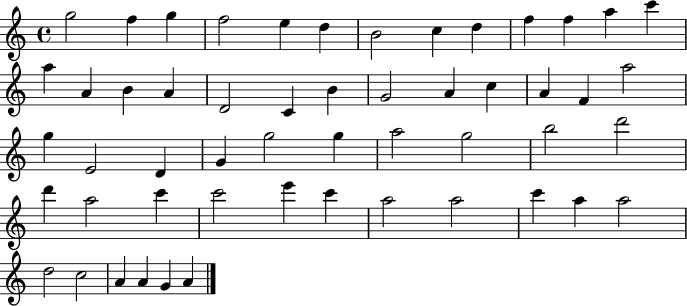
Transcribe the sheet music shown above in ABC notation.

X:1
T:
M:C
L:1/8
K:C
g4 f2 g2 | f4 e2 d2 | B4 c2 d2 | f2 f2 a2 c'2 |
a2 A2 B2 A2 | D4 C2 B2 | G4 A2 c2 | A2 F2 a4 |
g2 E4 D2 | G2 g4 g2 | a4 g4 | b4 d'4 |
d'2 a4 c'2 | c'4 e'2 c'2 | a4 a4 | c'2 a2 a4 |
d4 c4 | A2 A2 G2 A2 |]